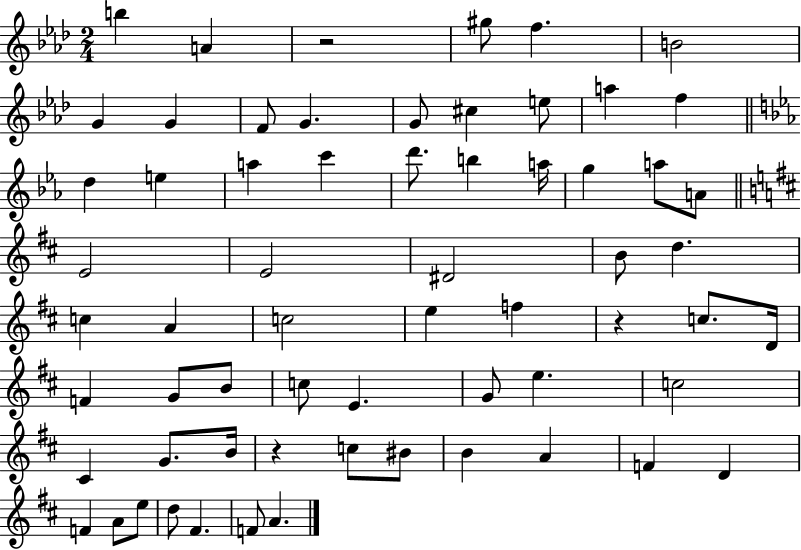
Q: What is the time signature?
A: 2/4